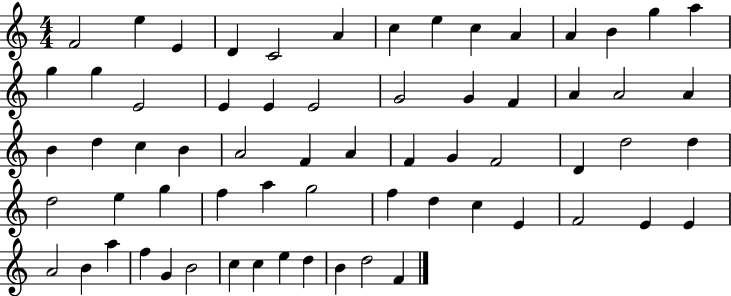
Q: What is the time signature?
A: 4/4